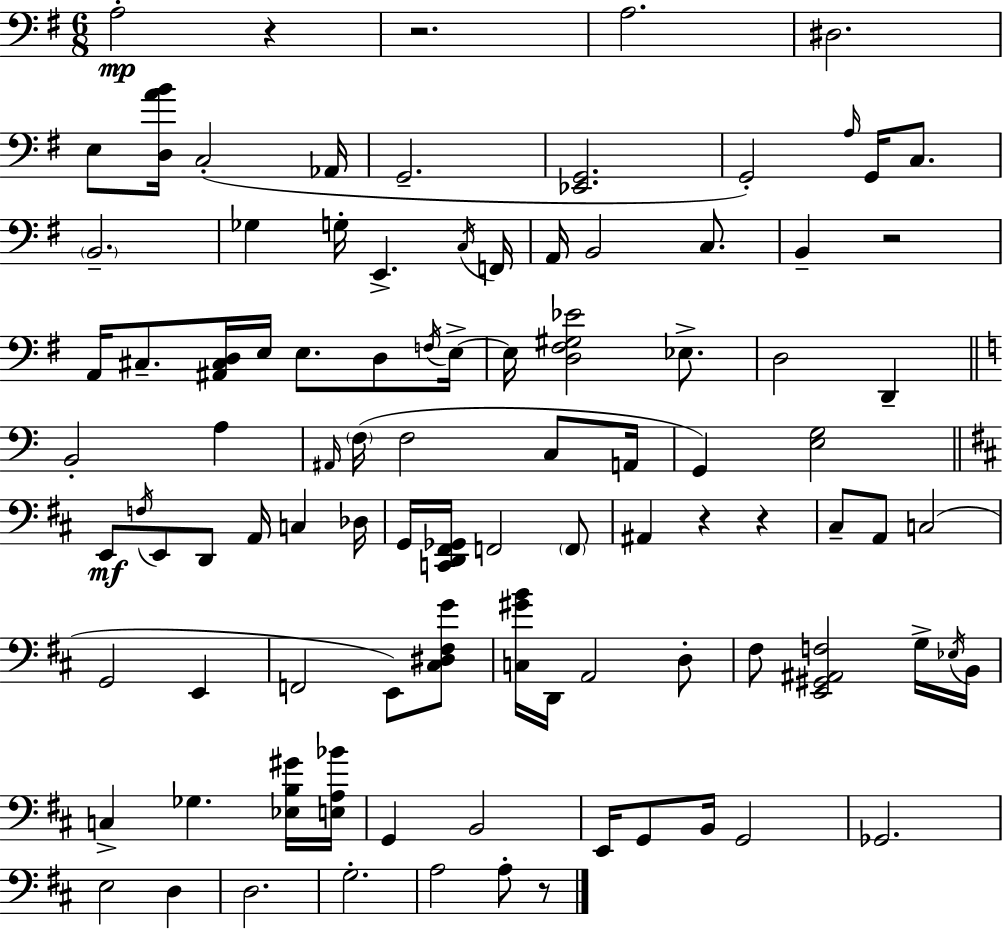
A3/h R/q R/h. A3/h. D#3/h. E3/e [D3,A4,B4]/s C3/h Ab2/s G2/h. [Eb2,G2]/h. G2/h {A3/s} G2/s C3/e. B2/h. Gb3/q G3/s E2/q. {C3/s} F2/s A2/s B2/h C3/e. B2/q R/h A2/s C#3/e. [A#2,C#3,D3]/s E3/s E3/e. D3/e {F3/s} E3/s E3/s [D3,F#3,G#3,Eb4]/h Eb3/e. D3/h D2/q B2/h A3/q {A#2/s} F3/s F3/h C3/e A2/s G2/q [E3,G3]/h E2/e {F3/s} E2/e D2/e A2/s C3/q Db3/s G2/s [C2,D2,F#2,Gb2]/s F2/h F2/e A#2/q R/q R/q C#3/e A2/e C3/h G2/h E2/q F2/h E2/e [C#3,D#3,F#3,G4]/e [C3,G#4,B4]/s D2/s A2/h D3/e F#3/e [E2,G#2,A#2,F3]/h G3/s {Eb3/s} B2/s C3/q Gb3/q. [Eb3,B3,G#4]/s [E3,A3,Bb4]/s G2/q B2/h E2/s G2/e B2/s G2/h Gb2/h. E3/h D3/q D3/h. G3/h. A3/h A3/e R/e